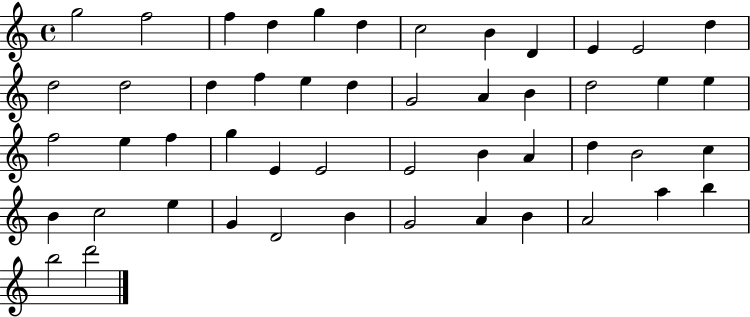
{
  \clef treble
  \time 4/4
  \defaultTimeSignature
  \key c \major
  g''2 f''2 | f''4 d''4 g''4 d''4 | c''2 b'4 d'4 | e'4 e'2 d''4 | \break d''2 d''2 | d''4 f''4 e''4 d''4 | g'2 a'4 b'4 | d''2 e''4 e''4 | \break f''2 e''4 f''4 | g''4 e'4 e'2 | e'2 b'4 a'4 | d''4 b'2 c''4 | \break b'4 c''2 e''4 | g'4 d'2 b'4 | g'2 a'4 b'4 | a'2 a''4 b''4 | \break b''2 d'''2 | \bar "|."
}